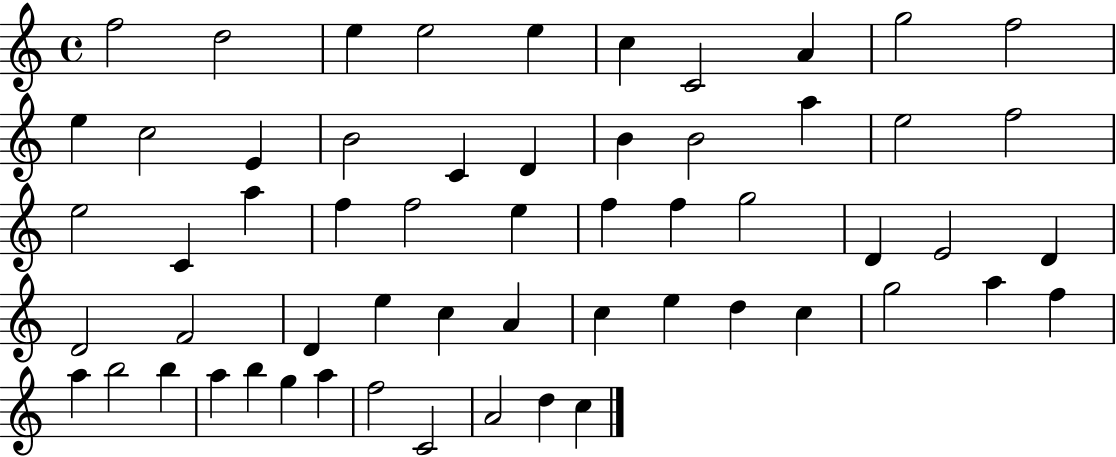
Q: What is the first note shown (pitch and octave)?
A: F5